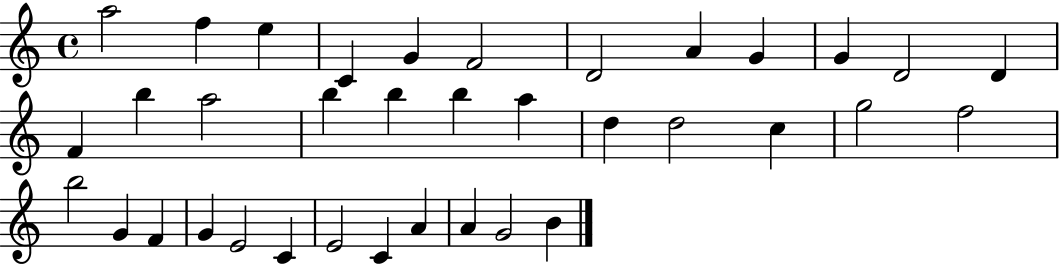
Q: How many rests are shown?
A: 0